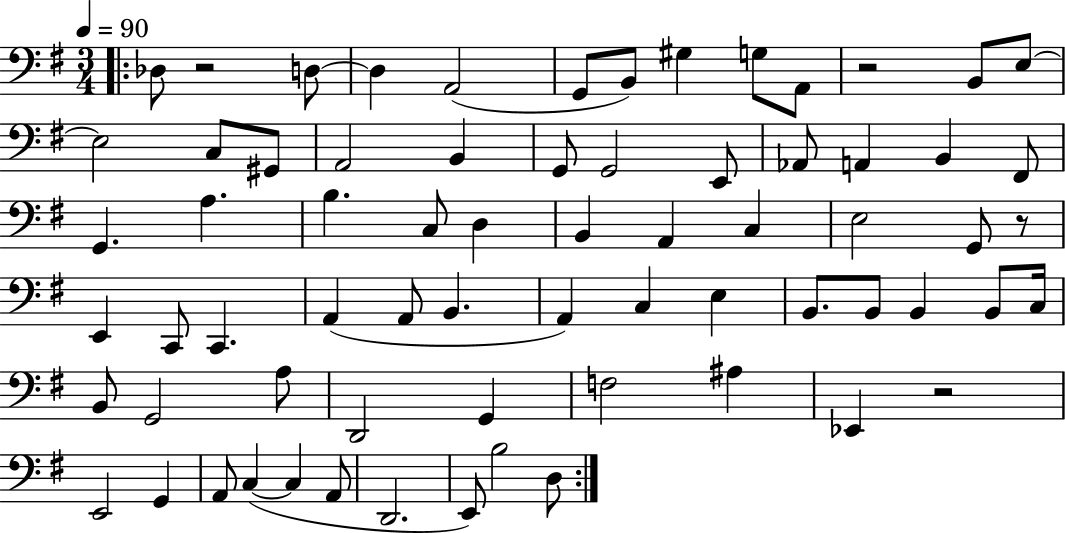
Db3/e R/h D3/e D3/q A2/h G2/e B2/e G#3/q G3/e A2/e R/h B2/e E3/e E3/h C3/e G#2/e A2/h B2/q G2/e G2/h E2/e Ab2/e A2/q B2/q F#2/e G2/q. A3/q. B3/q. C3/e D3/q B2/q A2/q C3/q E3/h G2/e R/e E2/q C2/e C2/q. A2/q A2/e B2/q. A2/q C3/q E3/q B2/e. B2/e B2/q B2/e C3/s B2/e G2/h A3/e D2/h G2/q F3/h A#3/q Eb2/q R/h E2/h G2/q A2/e C3/q C3/q A2/e D2/h. E2/e B3/h D3/e